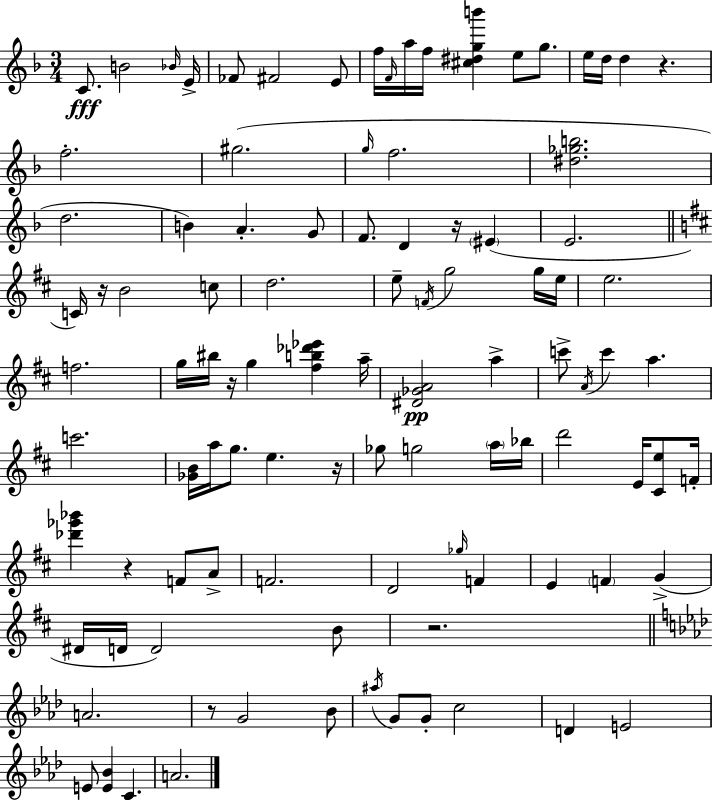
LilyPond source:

{
  \clef treble
  \numericTimeSignature
  \time 3/4
  \key d \minor
  c'8.\fff b'2 \grace { bes'16 } e'16-> | fes'8 fis'2 e'8 | f''16 \grace { f'16 } a''16 f''16 <cis'' dis'' g'' b'''>4 e''8 g''8. | e''16 d''16 d''4 r4. | \break f''2.-. | gis''2.( | \grace { g''16 } f''2. | <dis'' ges'' b''>2. | \break d''2. | b'4) a'4.-. g'8 | f'8. d'4 r16 \parenthesize eis'4( | e'2. | \break \bar "||" \break \key b \minor c'16) r16 b'2 c''8 | d''2. | e''8-- \acciaccatura { f'16 } g''2 g''16 e''16 | e''2. | \break f''2. | g''16 bis''16 r16 g''4 <fis'' b'' des''' ees'''>4 a''16-- | <dis' ges' a'>2\pp a''4-> | c'''8-> \acciaccatura { a'16 } c'''4 a''4. | \break c'''2. | <ges' b'>16 a''16 g''8. e''4. r16 | ges''8 g''2 \parenthesize a''16 bes''16 | d'''2 e'16 <cis' e''>8 f'16-. | \break <des''' ges''' bes'''>4 r4 f'8 a'8-> | f'2. | d'2 \grace { ges''16 } f'4 | e'4 \parenthesize f'4 g'4->( | \break dis'16 d'16 d'2) b'8 | r2. | \bar "||" \break \key aes \major a'2. | r8 g'2 bes'8 | \acciaccatura { ais''16 } g'8 g'8-. c''2 | d'4 e'2 | \break e'8 <e' bes'>4 c'4. | a'2. | \bar "|."
}